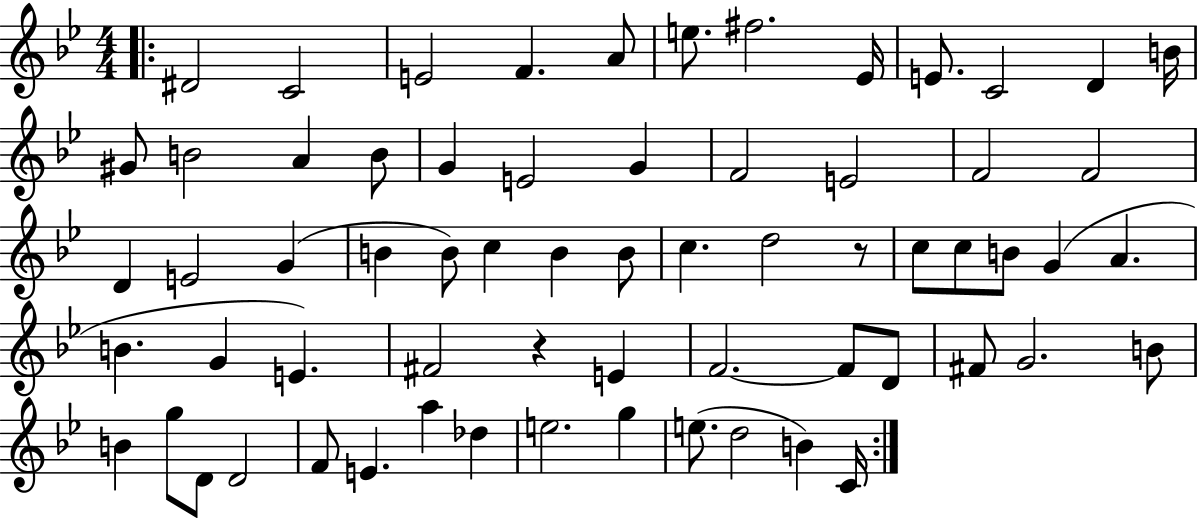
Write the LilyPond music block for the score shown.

{
  \clef treble
  \numericTimeSignature
  \time 4/4
  \key bes \major
  \repeat volta 2 { \bar ".|:" dis'2 c'2 | e'2 f'4. a'8 | e''8. fis''2. ees'16 | e'8. c'2 d'4 b'16 | \break gis'8 b'2 a'4 b'8 | g'4 e'2 g'4 | f'2 e'2 | f'2 f'2 | \break d'4 e'2 g'4( | b'4 b'8) c''4 b'4 b'8 | c''4. d''2 r8 | c''8 c''8 b'8 g'4( a'4. | \break b'4. g'4 e'4.) | fis'2 r4 e'4 | f'2.~ f'8 d'8 | fis'8 g'2. b'8 | \break b'4 g''8 d'8 d'2 | f'8 e'4. a''4 des''4 | e''2. g''4 | e''8.( d''2 b'4) c'16 | \break }
}